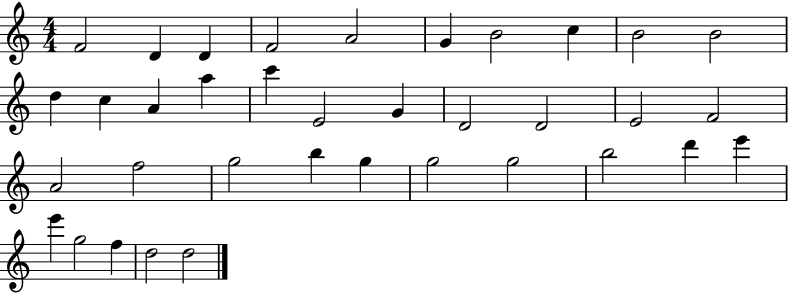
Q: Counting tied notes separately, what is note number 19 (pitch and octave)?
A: D4